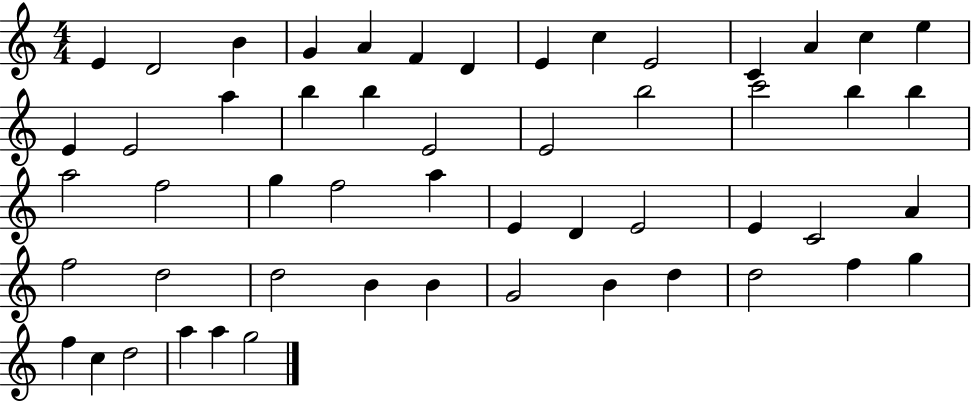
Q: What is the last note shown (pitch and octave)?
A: G5